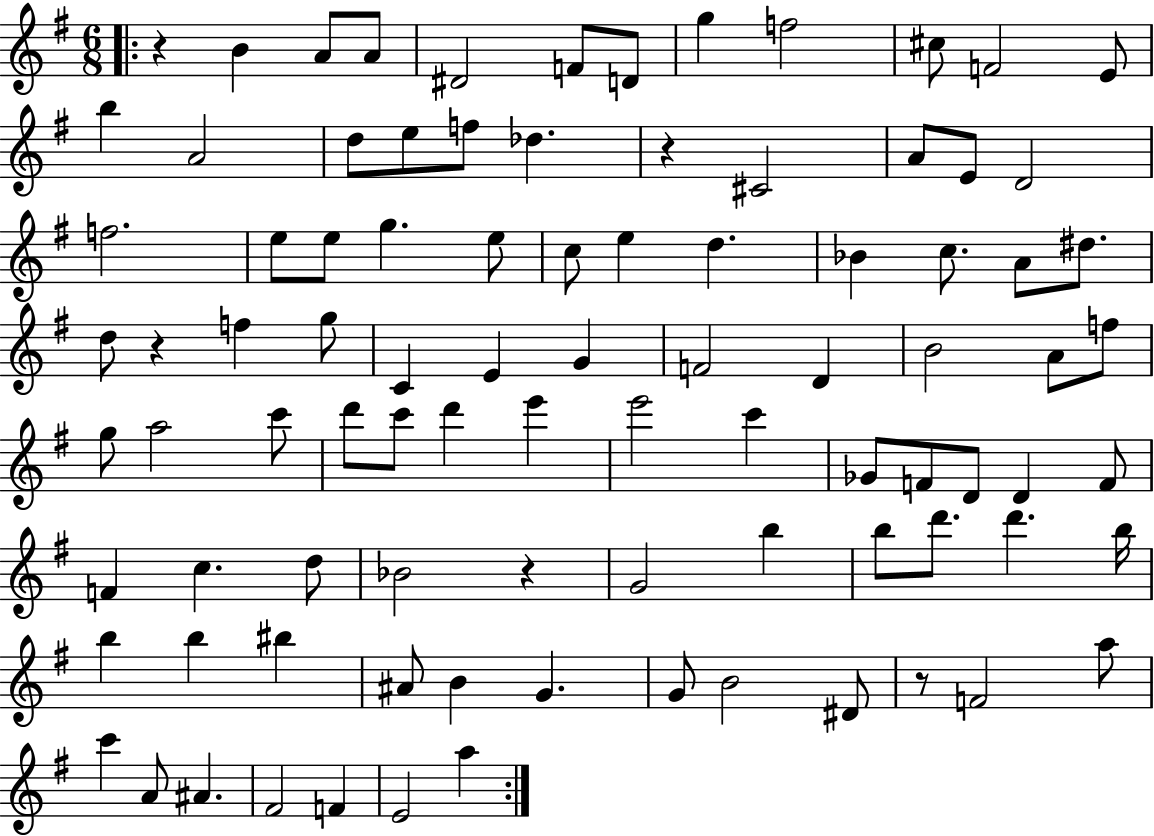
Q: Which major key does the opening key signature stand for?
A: G major